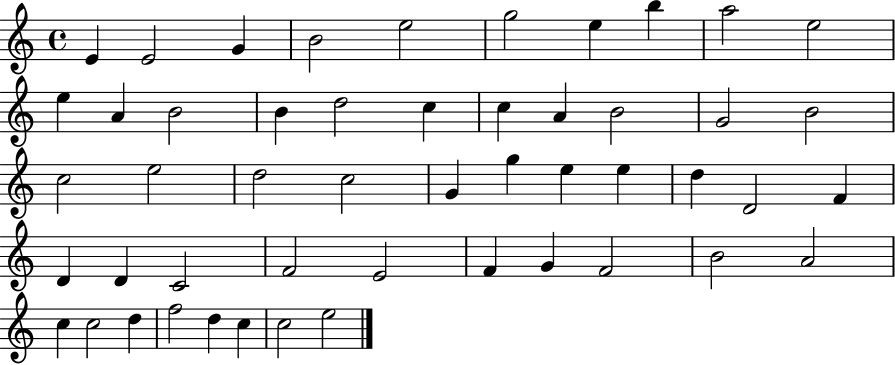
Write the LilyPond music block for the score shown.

{
  \clef treble
  \time 4/4
  \defaultTimeSignature
  \key c \major
  e'4 e'2 g'4 | b'2 e''2 | g''2 e''4 b''4 | a''2 e''2 | \break e''4 a'4 b'2 | b'4 d''2 c''4 | c''4 a'4 b'2 | g'2 b'2 | \break c''2 e''2 | d''2 c''2 | g'4 g''4 e''4 e''4 | d''4 d'2 f'4 | \break d'4 d'4 c'2 | f'2 e'2 | f'4 g'4 f'2 | b'2 a'2 | \break c''4 c''2 d''4 | f''2 d''4 c''4 | c''2 e''2 | \bar "|."
}